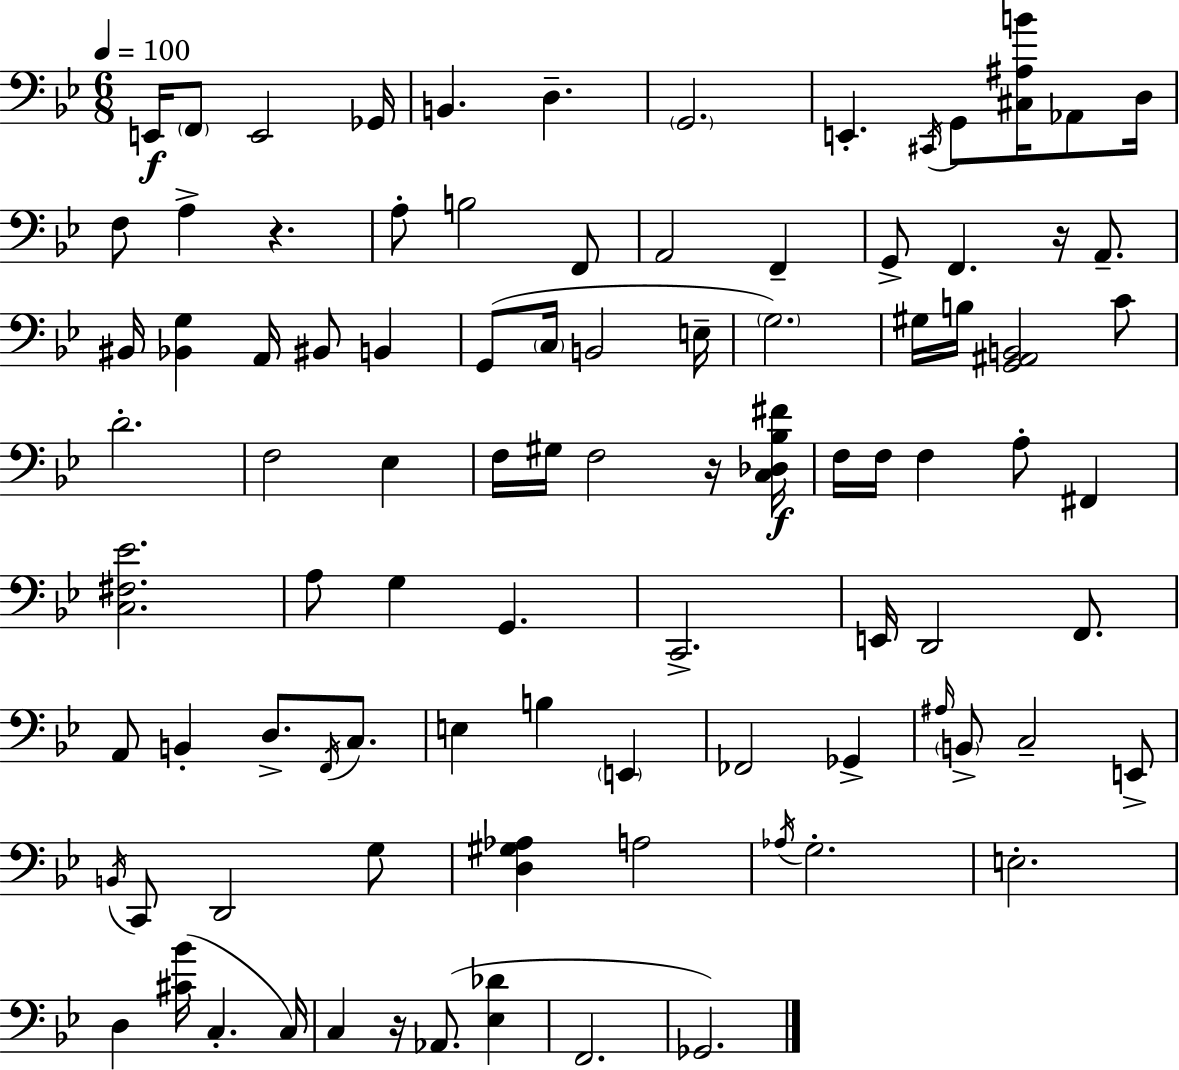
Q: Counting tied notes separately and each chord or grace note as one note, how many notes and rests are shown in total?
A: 93